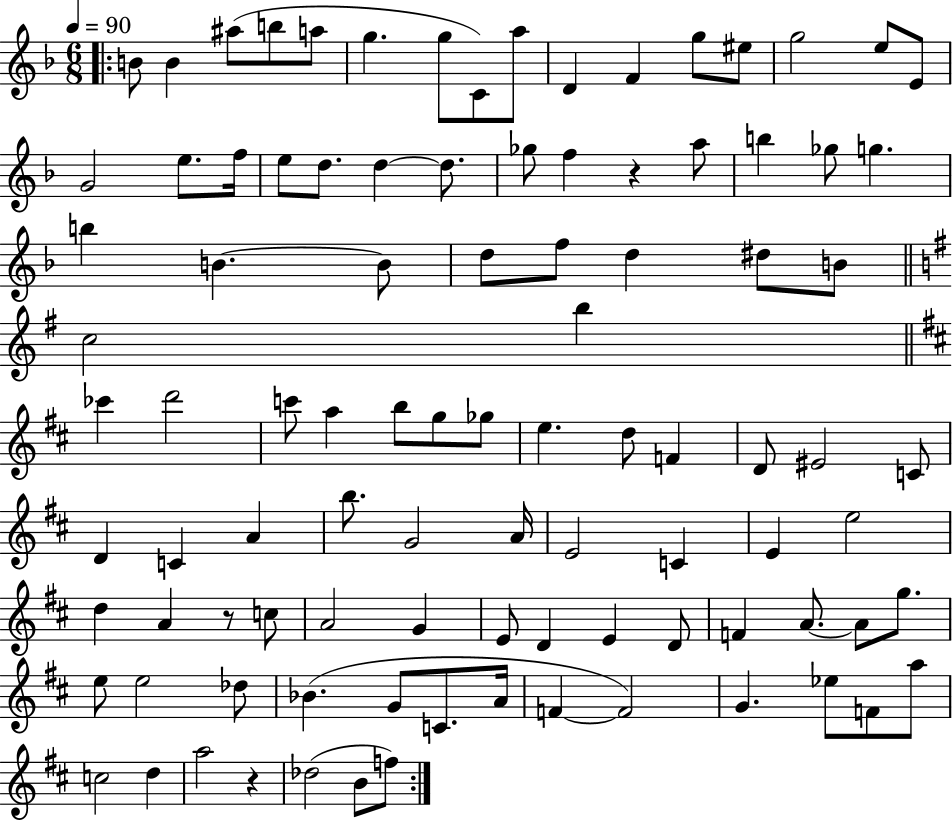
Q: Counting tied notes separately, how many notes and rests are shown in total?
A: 97